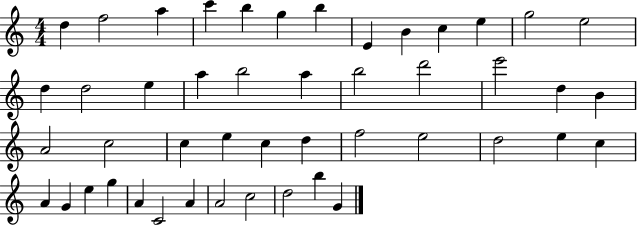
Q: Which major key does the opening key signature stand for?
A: C major